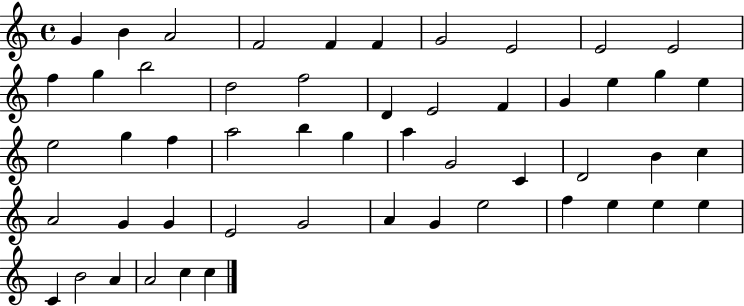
G4/q B4/q A4/h F4/h F4/q F4/q G4/h E4/h E4/h E4/h F5/q G5/q B5/h D5/h F5/h D4/q E4/h F4/q G4/q E5/q G5/q E5/q E5/h G5/q F5/q A5/h B5/q G5/q A5/q G4/h C4/q D4/h B4/q C5/q A4/h G4/q G4/q E4/h G4/h A4/q G4/q E5/h F5/q E5/q E5/q E5/q C4/q B4/h A4/q A4/h C5/q C5/q